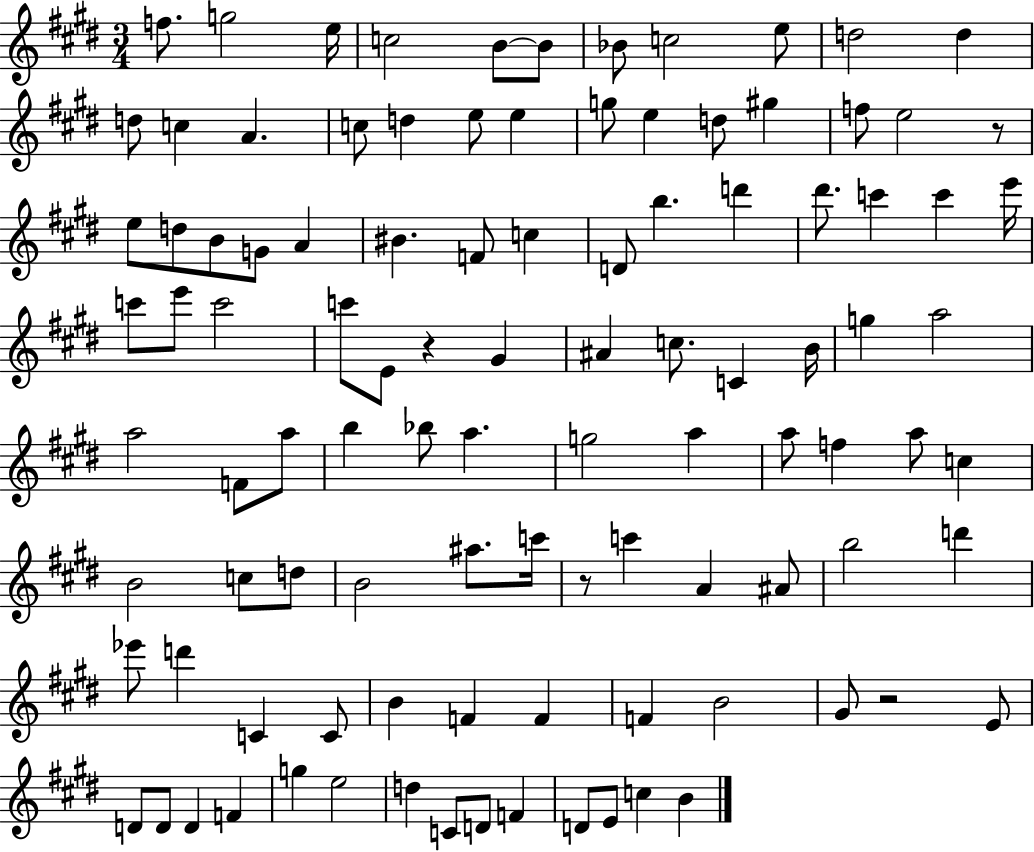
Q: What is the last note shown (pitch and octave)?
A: B4